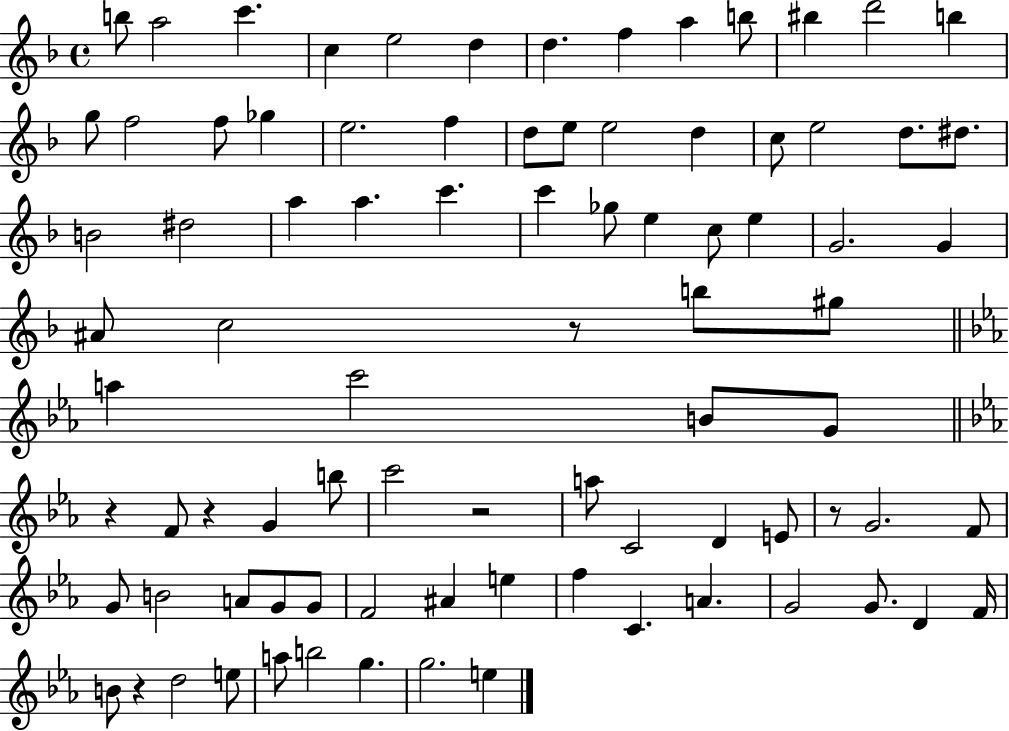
X:1
T:
M:C
L:1/8
K:F
=b a4 c'3 | c2 e4 d2 | d3 f2 a2 =b | ^b2 d'4 =b2 |
g f4 f _g2 | e6 f2 | d e e4 d2 | c e4 d3/2 ^d3/2 |
=B4 ^d4 | a2 a3 c'3 | c'2 _g e2 c e2 | G6 G2 |
^A c4 z =b ^g ||
K:Cm
=a2 c'4 =B G ||
K:Cm
z2 F z2 G2 =b | c'4 z4 | =a C4 D2 =E | z G6 F |
G =B4 =A G G | F4 ^A2 =e2 | f2 C3 =A3 | G4 G3/2 D2 F/2 |
=B z2 d4 =e | =a =b4 g3 | g6 =e2 |]